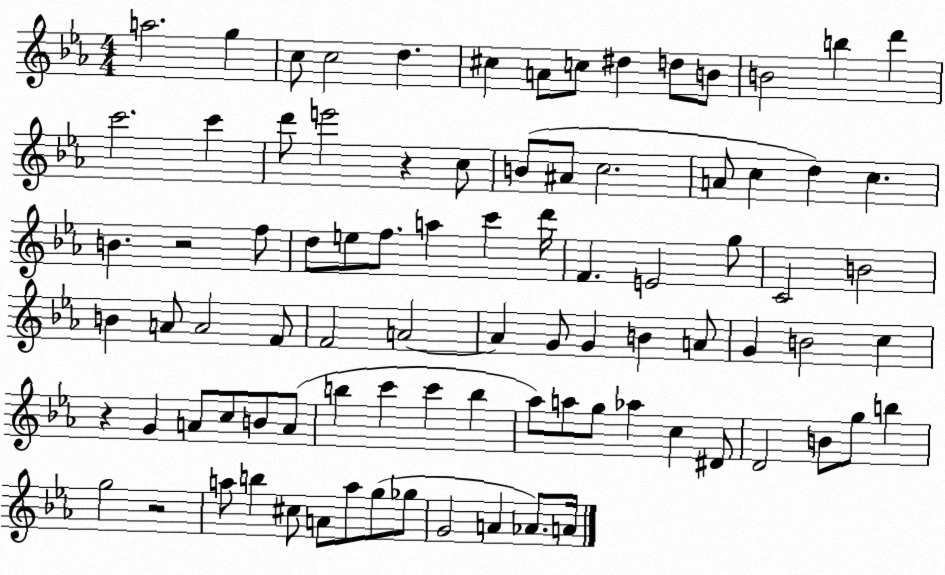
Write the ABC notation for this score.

X:1
T:
M:4/4
L:1/8
K:Eb
=a6 g2 | c c4 d3 | ^c2 =A =c ^d2 =d =B | =B4 =b2 d'2 |
c'6 c'2 | d' =e'4 z2 c | (=B ^A c6 | =A c2 d2) c3 |
=B3 z4 f | d =e f3/2 =a2 c'2 d'/2 | F3 =E4 g | C4 =B4 |
=B2 =A =A4 F | F4 =A4- | =A2 G G2 =B2 =A | G2 =B4 c2 |
z2 G2 =A c =B (=A | =b2 c'2 c'2 =b2 | a) =a g _a2 c2 ^D | D4 =B g =b2 |
g4 z4 | =a =b2 ^c =A =a (g _g | G4 =A2 _A3/2) =A/2 |]